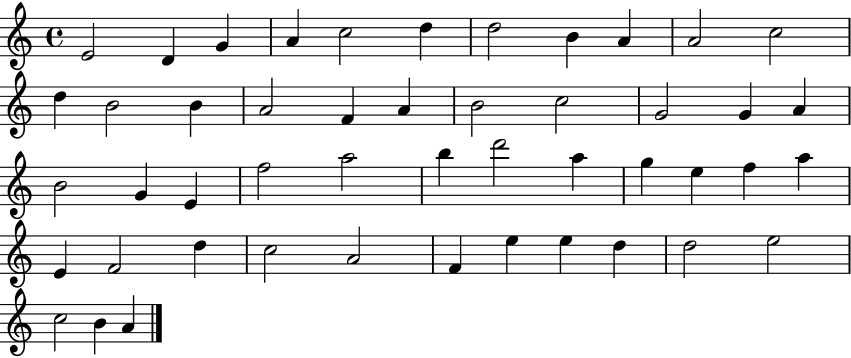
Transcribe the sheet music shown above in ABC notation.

X:1
T:
M:C
L:1/8
K:C
E4 D2 G2 | A2 c4 d2 | d4 B2 A2 | A4 c4 |
d2 B4 B2 | A4 F2 A2 | B4 c4 | G4 G2 A2 |
B4 G2 E2 | f4 a4 | b2 d'4 a2 | g2 e2 f2 a2 |
E2 F4 d2 | c4 A4 | F2 e2 e2 d2 | d4 e4 |
c4 B2 A2 |]